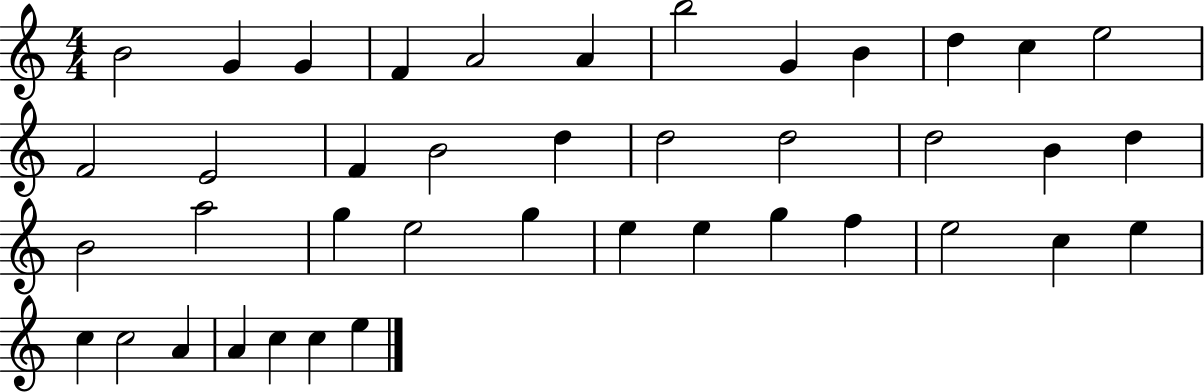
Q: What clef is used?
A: treble